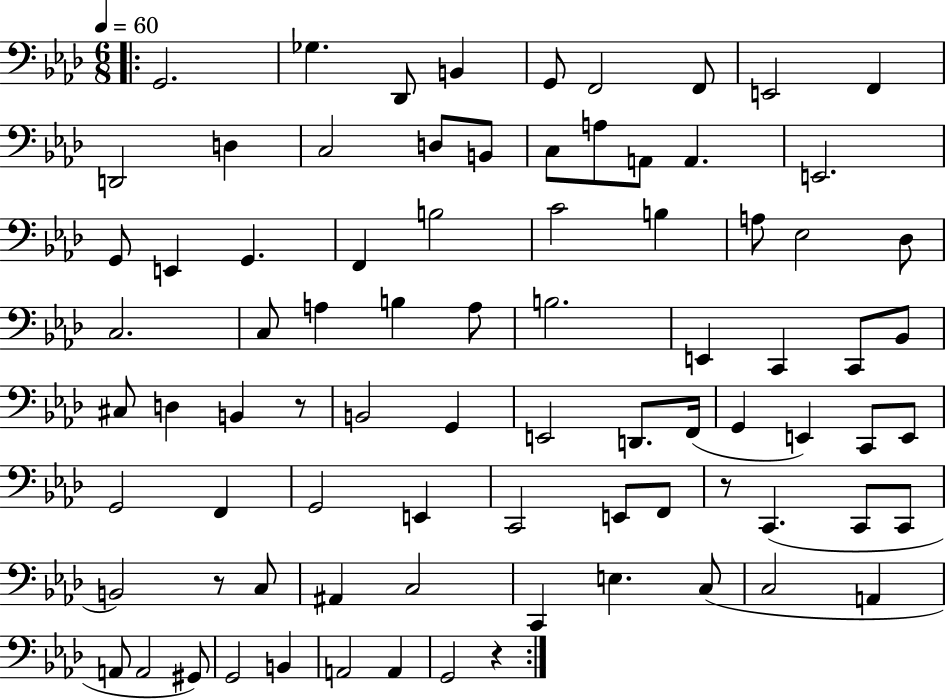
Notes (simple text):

G2/h. Gb3/q. Db2/e B2/q G2/e F2/h F2/e E2/h F2/q D2/h D3/q C3/h D3/e B2/e C3/e A3/e A2/e A2/q. E2/h. G2/e E2/q G2/q. F2/q B3/h C4/h B3/q A3/e Eb3/h Db3/e C3/h. C3/e A3/q B3/q A3/e B3/h. E2/q C2/q C2/e Bb2/e C#3/e D3/q B2/q R/e B2/h G2/q E2/h D2/e. F2/s G2/q E2/q C2/e E2/e G2/h F2/q G2/h E2/q C2/h E2/e F2/e R/e C2/q. C2/e C2/e B2/h R/e C3/e A#2/q C3/h C2/q E3/q. C3/e C3/h A2/q A2/e A2/h G#2/e G2/h B2/q A2/h A2/q G2/h R/q